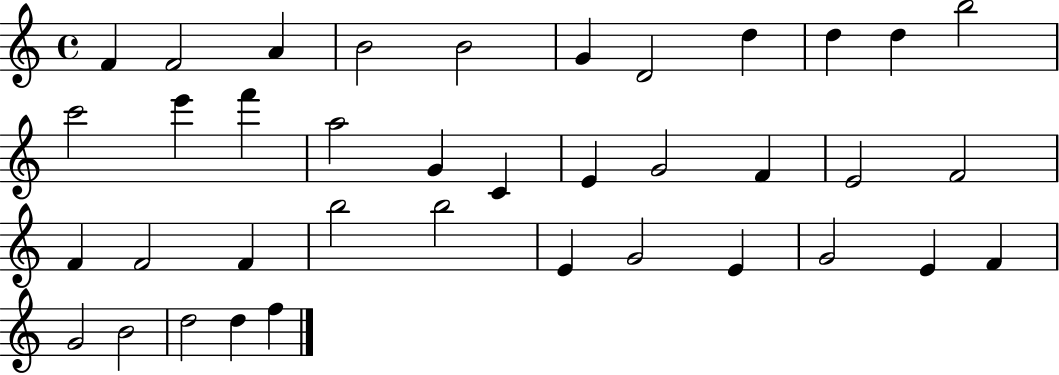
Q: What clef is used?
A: treble